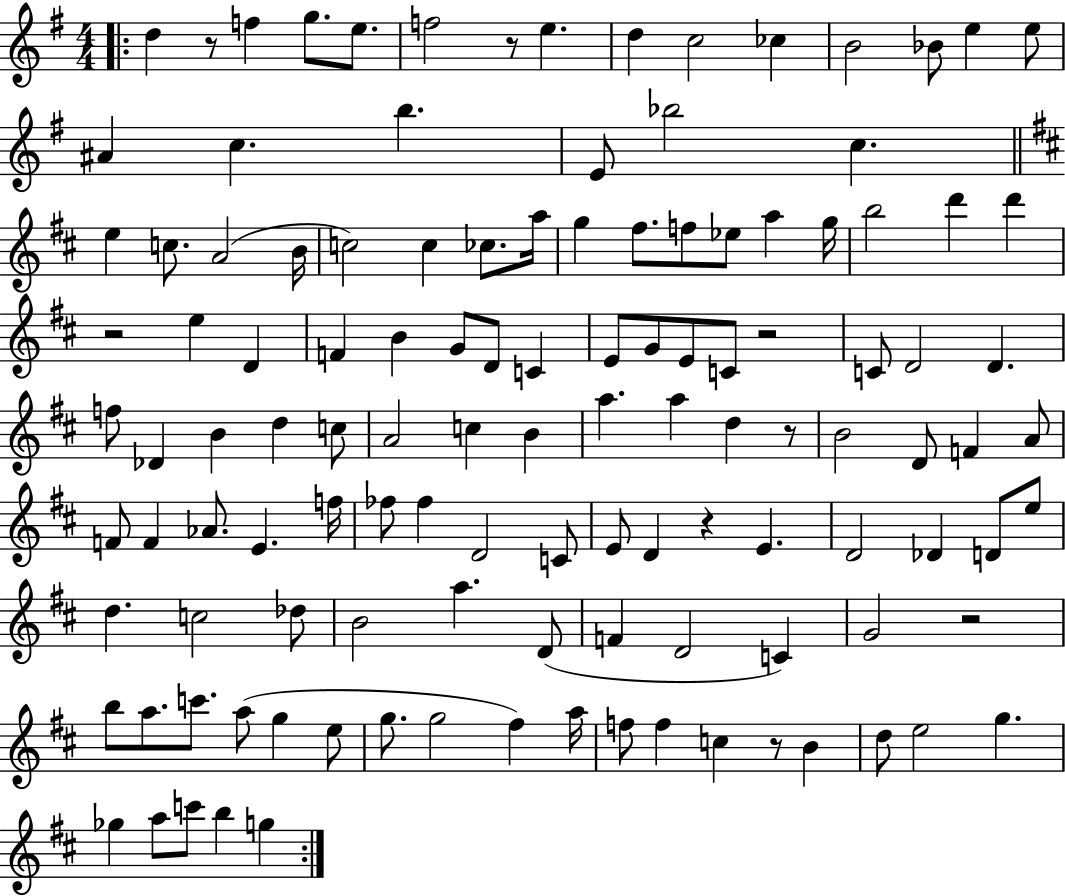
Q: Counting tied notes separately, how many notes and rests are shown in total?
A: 121